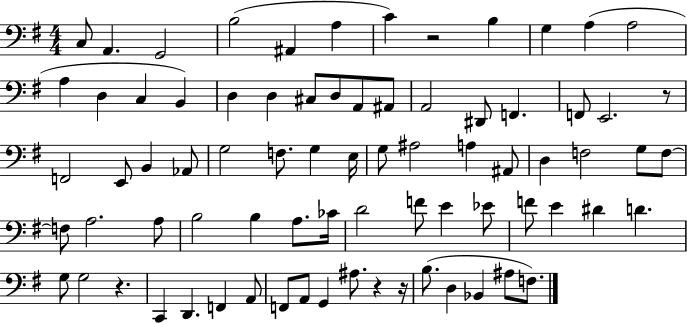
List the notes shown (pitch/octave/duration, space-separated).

C3/e A2/q. G2/h B3/h A#2/q A3/q C4/q R/h B3/q G3/q A3/q A3/h A3/q D3/q C3/q B2/q D3/q D3/q C#3/e D3/e A2/e A#2/e A2/h D#2/e F2/q. F2/e E2/h. R/e F2/h E2/e B2/q Ab2/e G3/h F3/e. G3/q E3/s G3/e A#3/h A3/q A#2/e D3/q F3/h G3/e F3/e F3/e A3/h. A3/e B3/h B3/q A3/e. Cb4/s D4/h F4/e E4/q Eb4/e F4/e E4/q D#4/q D4/q. G3/e G3/h R/q. C2/q D2/q. F2/q A2/e F2/e A2/e G2/q A#3/e. R/q R/s B3/e. D3/q Bb2/q A#3/e F3/e.